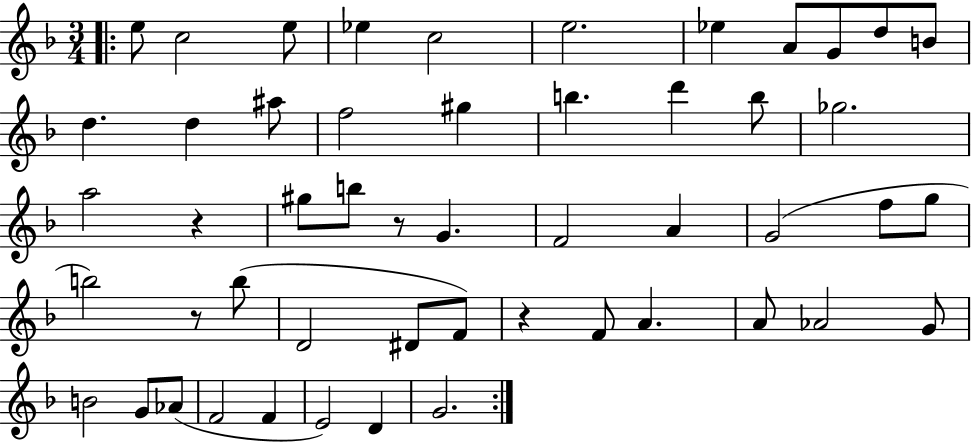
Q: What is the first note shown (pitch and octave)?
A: E5